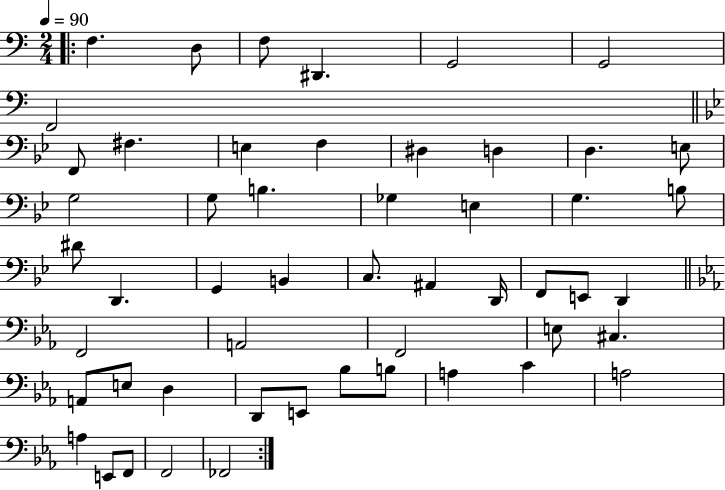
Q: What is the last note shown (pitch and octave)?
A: Fb2